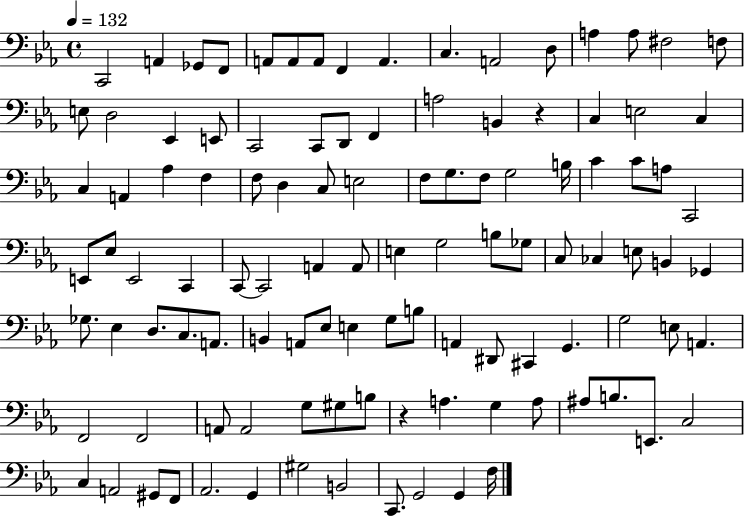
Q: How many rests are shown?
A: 2